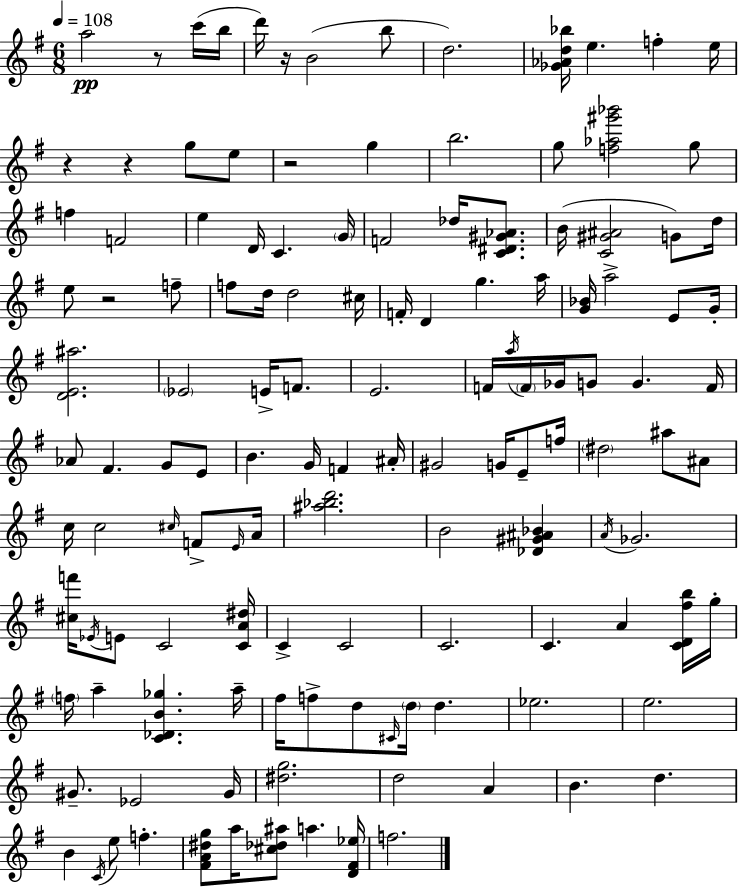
{
  \clef treble
  \numericTimeSignature
  \time 6/8
  \key g \major
  \tempo 4 = 108
  a''2\pp r8 c'''16( b''16 | d'''16) r16 b'2( b''8 | d''2.) | <ges' aes' d'' bes''>16 e''4. f''4-. e''16 | \break r4 r4 g''8 e''8 | r2 g''4 | b''2. | g''8 <f'' aes'' gis''' bes'''>2 g''8 | \break f''4 f'2 | e''4 d'16 c'4. \parenthesize g'16 | f'2 des''16 <c' dis' gis' aes'>8. | b'16( <c' gis' ais'>2 g'8) d''16 | \break e''8 r2 f''8-- | f''8 d''16 d''2 cis''16 | f'16-. d'4 g''4. a''16 | <g' bes'>16 a''2-> e'8 g'16-. | \break <d' e' ais''>2. | \parenthesize ees'2 e'16-> f'8. | e'2. | f'16 \acciaccatura { a''16 } \parenthesize f'16 ges'16 g'8 g'4. f'16 | \break aes'8 fis'4. g'8 e'8 | b'4. g'16 f'4 ais'16-. | gis'2 g'16 e'8-- f''16 | \parenthesize dis''2 ais''8 ais'8 | \break c''16 c''2 \grace { cis''16 } f'8-> \grace { e'16 } a'16 | <ais'' bes'' d'''>2. | b'2 <des' gis' ais' bes'>4 | \acciaccatura { a'16 } ges'2. | \break <cis'' f'''>16 \acciaccatura { ees'16 } e'8 c'2 <c' a' dis''>16 | c'4-> c'2 | c'2. | c'4. a'4 <c' d' fis'' b''>16 g''16-. | \break \parenthesize f''16 a''4-- <c' des' b' ges''>4. a''16-- | fis''16 f''8-> d''8 \grace { cis'16 } \parenthesize d''16 d''4. | ees''2. | e''2. | \break gis'8.-- ees'2 gis'16 | <dis'' g''>2. | d''2 a'4 | b'4. d''4. | \break b'4 \acciaccatura { c'16 } e''8 f''4.-. | <fis' a' dis'' g''>8 a''16 <cis'' des'' ais''>8 a''4. <d' fis' ees''>16 | f''2. | \bar "|."
}